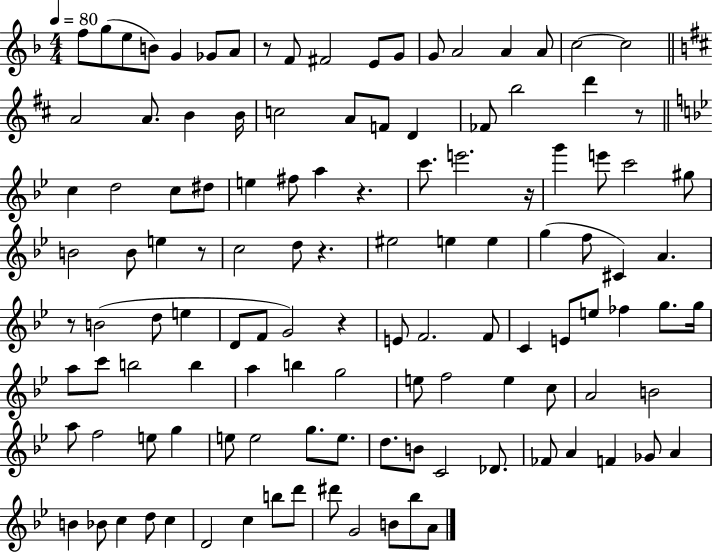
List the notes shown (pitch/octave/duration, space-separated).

F5/e G5/e E5/e B4/e G4/q Gb4/e A4/e R/e F4/e F#4/h E4/e G4/e G4/e A4/h A4/q A4/e C5/h C5/h A4/h A4/e. B4/q B4/s C5/h A4/e F4/e D4/q Fb4/e B5/h D6/q R/e C5/q D5/h C5/e D#5/e E5/q F#5/e A5/q R/q. C6/e. E6/h. R/s G6/q E6/e C6/h G#5/e B4/h B4/e E5/q R/e C5/h D5/e R/q. E#5/h E5/q E5/q G5/q F5/e C#4/q A4/q. R/e B4/h D5/e E5/q D4/e F4/e G4/h R/q E4/e F4/h. F4/e C4/q E4/e E5/e Fb5/q G5/e. G5/s A5/e C6/e B5/h B5/q A5/q B5/q G5/h E5/e F5/h E5/q C5/e A4/h B4/h A5/e F5/h E5/e G5/q E5/e E5/h G5/e. E5/e. D5/e. B4/e C4/h Db4/e. Fb4/e A4/q F4/q Gb4/e A4/q B4/q Bb4/e C5/q D5/e C5/q D4/h C5/q B5/e D6/e D#6/e G4/h B4/e Bb5/e A4/e